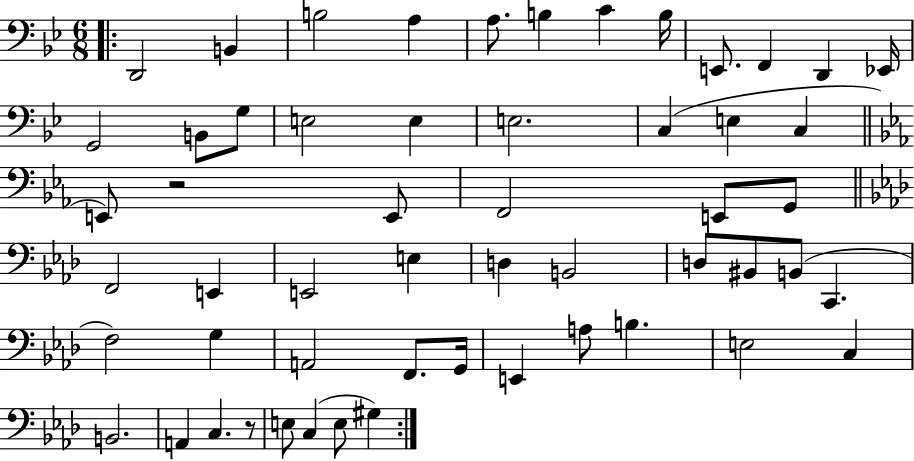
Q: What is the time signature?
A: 6/8